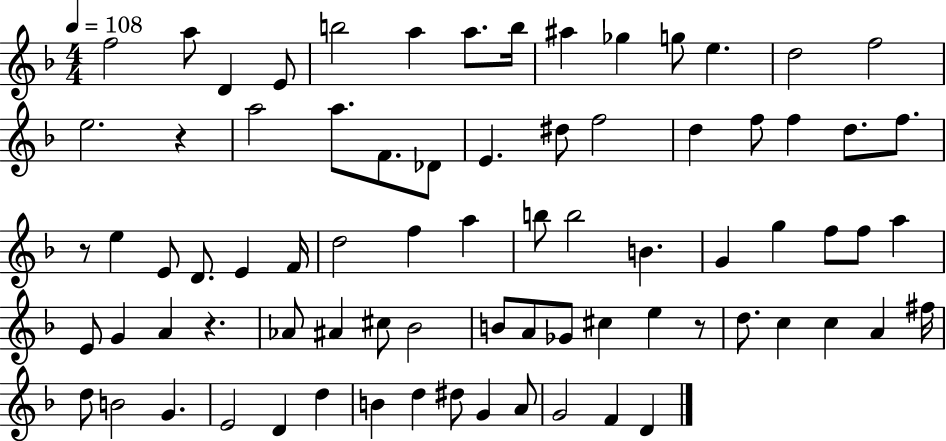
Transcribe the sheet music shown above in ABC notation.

X:1
T:
M:4/4
L:1/8
Q:1/4=108
K:F
f4 a D2 E | =b4 a2 a3/2 =b/2 | ^a2 _g2 =g e3 | d4 f4 |
e6 z2 | a4 a3/2 F3/2 _D | E3 ^d f4 | d2 f f2 d3/2 f3/2 |
z e2 E D3/2 E2 F/2 | d4 f2 a2 | =b =b4 =B3 | G2 g2 f f a2 |
E G2 A2 z3 | _A ^A2 ^c B4 | =B A _G ^c2 e2 z | d3/2 c2 c2 A2 ^f/2 |
d =B4 G3 | E4 D2 d2 | =B2 d2 ^d G2 A | G4 F2 D2 |]